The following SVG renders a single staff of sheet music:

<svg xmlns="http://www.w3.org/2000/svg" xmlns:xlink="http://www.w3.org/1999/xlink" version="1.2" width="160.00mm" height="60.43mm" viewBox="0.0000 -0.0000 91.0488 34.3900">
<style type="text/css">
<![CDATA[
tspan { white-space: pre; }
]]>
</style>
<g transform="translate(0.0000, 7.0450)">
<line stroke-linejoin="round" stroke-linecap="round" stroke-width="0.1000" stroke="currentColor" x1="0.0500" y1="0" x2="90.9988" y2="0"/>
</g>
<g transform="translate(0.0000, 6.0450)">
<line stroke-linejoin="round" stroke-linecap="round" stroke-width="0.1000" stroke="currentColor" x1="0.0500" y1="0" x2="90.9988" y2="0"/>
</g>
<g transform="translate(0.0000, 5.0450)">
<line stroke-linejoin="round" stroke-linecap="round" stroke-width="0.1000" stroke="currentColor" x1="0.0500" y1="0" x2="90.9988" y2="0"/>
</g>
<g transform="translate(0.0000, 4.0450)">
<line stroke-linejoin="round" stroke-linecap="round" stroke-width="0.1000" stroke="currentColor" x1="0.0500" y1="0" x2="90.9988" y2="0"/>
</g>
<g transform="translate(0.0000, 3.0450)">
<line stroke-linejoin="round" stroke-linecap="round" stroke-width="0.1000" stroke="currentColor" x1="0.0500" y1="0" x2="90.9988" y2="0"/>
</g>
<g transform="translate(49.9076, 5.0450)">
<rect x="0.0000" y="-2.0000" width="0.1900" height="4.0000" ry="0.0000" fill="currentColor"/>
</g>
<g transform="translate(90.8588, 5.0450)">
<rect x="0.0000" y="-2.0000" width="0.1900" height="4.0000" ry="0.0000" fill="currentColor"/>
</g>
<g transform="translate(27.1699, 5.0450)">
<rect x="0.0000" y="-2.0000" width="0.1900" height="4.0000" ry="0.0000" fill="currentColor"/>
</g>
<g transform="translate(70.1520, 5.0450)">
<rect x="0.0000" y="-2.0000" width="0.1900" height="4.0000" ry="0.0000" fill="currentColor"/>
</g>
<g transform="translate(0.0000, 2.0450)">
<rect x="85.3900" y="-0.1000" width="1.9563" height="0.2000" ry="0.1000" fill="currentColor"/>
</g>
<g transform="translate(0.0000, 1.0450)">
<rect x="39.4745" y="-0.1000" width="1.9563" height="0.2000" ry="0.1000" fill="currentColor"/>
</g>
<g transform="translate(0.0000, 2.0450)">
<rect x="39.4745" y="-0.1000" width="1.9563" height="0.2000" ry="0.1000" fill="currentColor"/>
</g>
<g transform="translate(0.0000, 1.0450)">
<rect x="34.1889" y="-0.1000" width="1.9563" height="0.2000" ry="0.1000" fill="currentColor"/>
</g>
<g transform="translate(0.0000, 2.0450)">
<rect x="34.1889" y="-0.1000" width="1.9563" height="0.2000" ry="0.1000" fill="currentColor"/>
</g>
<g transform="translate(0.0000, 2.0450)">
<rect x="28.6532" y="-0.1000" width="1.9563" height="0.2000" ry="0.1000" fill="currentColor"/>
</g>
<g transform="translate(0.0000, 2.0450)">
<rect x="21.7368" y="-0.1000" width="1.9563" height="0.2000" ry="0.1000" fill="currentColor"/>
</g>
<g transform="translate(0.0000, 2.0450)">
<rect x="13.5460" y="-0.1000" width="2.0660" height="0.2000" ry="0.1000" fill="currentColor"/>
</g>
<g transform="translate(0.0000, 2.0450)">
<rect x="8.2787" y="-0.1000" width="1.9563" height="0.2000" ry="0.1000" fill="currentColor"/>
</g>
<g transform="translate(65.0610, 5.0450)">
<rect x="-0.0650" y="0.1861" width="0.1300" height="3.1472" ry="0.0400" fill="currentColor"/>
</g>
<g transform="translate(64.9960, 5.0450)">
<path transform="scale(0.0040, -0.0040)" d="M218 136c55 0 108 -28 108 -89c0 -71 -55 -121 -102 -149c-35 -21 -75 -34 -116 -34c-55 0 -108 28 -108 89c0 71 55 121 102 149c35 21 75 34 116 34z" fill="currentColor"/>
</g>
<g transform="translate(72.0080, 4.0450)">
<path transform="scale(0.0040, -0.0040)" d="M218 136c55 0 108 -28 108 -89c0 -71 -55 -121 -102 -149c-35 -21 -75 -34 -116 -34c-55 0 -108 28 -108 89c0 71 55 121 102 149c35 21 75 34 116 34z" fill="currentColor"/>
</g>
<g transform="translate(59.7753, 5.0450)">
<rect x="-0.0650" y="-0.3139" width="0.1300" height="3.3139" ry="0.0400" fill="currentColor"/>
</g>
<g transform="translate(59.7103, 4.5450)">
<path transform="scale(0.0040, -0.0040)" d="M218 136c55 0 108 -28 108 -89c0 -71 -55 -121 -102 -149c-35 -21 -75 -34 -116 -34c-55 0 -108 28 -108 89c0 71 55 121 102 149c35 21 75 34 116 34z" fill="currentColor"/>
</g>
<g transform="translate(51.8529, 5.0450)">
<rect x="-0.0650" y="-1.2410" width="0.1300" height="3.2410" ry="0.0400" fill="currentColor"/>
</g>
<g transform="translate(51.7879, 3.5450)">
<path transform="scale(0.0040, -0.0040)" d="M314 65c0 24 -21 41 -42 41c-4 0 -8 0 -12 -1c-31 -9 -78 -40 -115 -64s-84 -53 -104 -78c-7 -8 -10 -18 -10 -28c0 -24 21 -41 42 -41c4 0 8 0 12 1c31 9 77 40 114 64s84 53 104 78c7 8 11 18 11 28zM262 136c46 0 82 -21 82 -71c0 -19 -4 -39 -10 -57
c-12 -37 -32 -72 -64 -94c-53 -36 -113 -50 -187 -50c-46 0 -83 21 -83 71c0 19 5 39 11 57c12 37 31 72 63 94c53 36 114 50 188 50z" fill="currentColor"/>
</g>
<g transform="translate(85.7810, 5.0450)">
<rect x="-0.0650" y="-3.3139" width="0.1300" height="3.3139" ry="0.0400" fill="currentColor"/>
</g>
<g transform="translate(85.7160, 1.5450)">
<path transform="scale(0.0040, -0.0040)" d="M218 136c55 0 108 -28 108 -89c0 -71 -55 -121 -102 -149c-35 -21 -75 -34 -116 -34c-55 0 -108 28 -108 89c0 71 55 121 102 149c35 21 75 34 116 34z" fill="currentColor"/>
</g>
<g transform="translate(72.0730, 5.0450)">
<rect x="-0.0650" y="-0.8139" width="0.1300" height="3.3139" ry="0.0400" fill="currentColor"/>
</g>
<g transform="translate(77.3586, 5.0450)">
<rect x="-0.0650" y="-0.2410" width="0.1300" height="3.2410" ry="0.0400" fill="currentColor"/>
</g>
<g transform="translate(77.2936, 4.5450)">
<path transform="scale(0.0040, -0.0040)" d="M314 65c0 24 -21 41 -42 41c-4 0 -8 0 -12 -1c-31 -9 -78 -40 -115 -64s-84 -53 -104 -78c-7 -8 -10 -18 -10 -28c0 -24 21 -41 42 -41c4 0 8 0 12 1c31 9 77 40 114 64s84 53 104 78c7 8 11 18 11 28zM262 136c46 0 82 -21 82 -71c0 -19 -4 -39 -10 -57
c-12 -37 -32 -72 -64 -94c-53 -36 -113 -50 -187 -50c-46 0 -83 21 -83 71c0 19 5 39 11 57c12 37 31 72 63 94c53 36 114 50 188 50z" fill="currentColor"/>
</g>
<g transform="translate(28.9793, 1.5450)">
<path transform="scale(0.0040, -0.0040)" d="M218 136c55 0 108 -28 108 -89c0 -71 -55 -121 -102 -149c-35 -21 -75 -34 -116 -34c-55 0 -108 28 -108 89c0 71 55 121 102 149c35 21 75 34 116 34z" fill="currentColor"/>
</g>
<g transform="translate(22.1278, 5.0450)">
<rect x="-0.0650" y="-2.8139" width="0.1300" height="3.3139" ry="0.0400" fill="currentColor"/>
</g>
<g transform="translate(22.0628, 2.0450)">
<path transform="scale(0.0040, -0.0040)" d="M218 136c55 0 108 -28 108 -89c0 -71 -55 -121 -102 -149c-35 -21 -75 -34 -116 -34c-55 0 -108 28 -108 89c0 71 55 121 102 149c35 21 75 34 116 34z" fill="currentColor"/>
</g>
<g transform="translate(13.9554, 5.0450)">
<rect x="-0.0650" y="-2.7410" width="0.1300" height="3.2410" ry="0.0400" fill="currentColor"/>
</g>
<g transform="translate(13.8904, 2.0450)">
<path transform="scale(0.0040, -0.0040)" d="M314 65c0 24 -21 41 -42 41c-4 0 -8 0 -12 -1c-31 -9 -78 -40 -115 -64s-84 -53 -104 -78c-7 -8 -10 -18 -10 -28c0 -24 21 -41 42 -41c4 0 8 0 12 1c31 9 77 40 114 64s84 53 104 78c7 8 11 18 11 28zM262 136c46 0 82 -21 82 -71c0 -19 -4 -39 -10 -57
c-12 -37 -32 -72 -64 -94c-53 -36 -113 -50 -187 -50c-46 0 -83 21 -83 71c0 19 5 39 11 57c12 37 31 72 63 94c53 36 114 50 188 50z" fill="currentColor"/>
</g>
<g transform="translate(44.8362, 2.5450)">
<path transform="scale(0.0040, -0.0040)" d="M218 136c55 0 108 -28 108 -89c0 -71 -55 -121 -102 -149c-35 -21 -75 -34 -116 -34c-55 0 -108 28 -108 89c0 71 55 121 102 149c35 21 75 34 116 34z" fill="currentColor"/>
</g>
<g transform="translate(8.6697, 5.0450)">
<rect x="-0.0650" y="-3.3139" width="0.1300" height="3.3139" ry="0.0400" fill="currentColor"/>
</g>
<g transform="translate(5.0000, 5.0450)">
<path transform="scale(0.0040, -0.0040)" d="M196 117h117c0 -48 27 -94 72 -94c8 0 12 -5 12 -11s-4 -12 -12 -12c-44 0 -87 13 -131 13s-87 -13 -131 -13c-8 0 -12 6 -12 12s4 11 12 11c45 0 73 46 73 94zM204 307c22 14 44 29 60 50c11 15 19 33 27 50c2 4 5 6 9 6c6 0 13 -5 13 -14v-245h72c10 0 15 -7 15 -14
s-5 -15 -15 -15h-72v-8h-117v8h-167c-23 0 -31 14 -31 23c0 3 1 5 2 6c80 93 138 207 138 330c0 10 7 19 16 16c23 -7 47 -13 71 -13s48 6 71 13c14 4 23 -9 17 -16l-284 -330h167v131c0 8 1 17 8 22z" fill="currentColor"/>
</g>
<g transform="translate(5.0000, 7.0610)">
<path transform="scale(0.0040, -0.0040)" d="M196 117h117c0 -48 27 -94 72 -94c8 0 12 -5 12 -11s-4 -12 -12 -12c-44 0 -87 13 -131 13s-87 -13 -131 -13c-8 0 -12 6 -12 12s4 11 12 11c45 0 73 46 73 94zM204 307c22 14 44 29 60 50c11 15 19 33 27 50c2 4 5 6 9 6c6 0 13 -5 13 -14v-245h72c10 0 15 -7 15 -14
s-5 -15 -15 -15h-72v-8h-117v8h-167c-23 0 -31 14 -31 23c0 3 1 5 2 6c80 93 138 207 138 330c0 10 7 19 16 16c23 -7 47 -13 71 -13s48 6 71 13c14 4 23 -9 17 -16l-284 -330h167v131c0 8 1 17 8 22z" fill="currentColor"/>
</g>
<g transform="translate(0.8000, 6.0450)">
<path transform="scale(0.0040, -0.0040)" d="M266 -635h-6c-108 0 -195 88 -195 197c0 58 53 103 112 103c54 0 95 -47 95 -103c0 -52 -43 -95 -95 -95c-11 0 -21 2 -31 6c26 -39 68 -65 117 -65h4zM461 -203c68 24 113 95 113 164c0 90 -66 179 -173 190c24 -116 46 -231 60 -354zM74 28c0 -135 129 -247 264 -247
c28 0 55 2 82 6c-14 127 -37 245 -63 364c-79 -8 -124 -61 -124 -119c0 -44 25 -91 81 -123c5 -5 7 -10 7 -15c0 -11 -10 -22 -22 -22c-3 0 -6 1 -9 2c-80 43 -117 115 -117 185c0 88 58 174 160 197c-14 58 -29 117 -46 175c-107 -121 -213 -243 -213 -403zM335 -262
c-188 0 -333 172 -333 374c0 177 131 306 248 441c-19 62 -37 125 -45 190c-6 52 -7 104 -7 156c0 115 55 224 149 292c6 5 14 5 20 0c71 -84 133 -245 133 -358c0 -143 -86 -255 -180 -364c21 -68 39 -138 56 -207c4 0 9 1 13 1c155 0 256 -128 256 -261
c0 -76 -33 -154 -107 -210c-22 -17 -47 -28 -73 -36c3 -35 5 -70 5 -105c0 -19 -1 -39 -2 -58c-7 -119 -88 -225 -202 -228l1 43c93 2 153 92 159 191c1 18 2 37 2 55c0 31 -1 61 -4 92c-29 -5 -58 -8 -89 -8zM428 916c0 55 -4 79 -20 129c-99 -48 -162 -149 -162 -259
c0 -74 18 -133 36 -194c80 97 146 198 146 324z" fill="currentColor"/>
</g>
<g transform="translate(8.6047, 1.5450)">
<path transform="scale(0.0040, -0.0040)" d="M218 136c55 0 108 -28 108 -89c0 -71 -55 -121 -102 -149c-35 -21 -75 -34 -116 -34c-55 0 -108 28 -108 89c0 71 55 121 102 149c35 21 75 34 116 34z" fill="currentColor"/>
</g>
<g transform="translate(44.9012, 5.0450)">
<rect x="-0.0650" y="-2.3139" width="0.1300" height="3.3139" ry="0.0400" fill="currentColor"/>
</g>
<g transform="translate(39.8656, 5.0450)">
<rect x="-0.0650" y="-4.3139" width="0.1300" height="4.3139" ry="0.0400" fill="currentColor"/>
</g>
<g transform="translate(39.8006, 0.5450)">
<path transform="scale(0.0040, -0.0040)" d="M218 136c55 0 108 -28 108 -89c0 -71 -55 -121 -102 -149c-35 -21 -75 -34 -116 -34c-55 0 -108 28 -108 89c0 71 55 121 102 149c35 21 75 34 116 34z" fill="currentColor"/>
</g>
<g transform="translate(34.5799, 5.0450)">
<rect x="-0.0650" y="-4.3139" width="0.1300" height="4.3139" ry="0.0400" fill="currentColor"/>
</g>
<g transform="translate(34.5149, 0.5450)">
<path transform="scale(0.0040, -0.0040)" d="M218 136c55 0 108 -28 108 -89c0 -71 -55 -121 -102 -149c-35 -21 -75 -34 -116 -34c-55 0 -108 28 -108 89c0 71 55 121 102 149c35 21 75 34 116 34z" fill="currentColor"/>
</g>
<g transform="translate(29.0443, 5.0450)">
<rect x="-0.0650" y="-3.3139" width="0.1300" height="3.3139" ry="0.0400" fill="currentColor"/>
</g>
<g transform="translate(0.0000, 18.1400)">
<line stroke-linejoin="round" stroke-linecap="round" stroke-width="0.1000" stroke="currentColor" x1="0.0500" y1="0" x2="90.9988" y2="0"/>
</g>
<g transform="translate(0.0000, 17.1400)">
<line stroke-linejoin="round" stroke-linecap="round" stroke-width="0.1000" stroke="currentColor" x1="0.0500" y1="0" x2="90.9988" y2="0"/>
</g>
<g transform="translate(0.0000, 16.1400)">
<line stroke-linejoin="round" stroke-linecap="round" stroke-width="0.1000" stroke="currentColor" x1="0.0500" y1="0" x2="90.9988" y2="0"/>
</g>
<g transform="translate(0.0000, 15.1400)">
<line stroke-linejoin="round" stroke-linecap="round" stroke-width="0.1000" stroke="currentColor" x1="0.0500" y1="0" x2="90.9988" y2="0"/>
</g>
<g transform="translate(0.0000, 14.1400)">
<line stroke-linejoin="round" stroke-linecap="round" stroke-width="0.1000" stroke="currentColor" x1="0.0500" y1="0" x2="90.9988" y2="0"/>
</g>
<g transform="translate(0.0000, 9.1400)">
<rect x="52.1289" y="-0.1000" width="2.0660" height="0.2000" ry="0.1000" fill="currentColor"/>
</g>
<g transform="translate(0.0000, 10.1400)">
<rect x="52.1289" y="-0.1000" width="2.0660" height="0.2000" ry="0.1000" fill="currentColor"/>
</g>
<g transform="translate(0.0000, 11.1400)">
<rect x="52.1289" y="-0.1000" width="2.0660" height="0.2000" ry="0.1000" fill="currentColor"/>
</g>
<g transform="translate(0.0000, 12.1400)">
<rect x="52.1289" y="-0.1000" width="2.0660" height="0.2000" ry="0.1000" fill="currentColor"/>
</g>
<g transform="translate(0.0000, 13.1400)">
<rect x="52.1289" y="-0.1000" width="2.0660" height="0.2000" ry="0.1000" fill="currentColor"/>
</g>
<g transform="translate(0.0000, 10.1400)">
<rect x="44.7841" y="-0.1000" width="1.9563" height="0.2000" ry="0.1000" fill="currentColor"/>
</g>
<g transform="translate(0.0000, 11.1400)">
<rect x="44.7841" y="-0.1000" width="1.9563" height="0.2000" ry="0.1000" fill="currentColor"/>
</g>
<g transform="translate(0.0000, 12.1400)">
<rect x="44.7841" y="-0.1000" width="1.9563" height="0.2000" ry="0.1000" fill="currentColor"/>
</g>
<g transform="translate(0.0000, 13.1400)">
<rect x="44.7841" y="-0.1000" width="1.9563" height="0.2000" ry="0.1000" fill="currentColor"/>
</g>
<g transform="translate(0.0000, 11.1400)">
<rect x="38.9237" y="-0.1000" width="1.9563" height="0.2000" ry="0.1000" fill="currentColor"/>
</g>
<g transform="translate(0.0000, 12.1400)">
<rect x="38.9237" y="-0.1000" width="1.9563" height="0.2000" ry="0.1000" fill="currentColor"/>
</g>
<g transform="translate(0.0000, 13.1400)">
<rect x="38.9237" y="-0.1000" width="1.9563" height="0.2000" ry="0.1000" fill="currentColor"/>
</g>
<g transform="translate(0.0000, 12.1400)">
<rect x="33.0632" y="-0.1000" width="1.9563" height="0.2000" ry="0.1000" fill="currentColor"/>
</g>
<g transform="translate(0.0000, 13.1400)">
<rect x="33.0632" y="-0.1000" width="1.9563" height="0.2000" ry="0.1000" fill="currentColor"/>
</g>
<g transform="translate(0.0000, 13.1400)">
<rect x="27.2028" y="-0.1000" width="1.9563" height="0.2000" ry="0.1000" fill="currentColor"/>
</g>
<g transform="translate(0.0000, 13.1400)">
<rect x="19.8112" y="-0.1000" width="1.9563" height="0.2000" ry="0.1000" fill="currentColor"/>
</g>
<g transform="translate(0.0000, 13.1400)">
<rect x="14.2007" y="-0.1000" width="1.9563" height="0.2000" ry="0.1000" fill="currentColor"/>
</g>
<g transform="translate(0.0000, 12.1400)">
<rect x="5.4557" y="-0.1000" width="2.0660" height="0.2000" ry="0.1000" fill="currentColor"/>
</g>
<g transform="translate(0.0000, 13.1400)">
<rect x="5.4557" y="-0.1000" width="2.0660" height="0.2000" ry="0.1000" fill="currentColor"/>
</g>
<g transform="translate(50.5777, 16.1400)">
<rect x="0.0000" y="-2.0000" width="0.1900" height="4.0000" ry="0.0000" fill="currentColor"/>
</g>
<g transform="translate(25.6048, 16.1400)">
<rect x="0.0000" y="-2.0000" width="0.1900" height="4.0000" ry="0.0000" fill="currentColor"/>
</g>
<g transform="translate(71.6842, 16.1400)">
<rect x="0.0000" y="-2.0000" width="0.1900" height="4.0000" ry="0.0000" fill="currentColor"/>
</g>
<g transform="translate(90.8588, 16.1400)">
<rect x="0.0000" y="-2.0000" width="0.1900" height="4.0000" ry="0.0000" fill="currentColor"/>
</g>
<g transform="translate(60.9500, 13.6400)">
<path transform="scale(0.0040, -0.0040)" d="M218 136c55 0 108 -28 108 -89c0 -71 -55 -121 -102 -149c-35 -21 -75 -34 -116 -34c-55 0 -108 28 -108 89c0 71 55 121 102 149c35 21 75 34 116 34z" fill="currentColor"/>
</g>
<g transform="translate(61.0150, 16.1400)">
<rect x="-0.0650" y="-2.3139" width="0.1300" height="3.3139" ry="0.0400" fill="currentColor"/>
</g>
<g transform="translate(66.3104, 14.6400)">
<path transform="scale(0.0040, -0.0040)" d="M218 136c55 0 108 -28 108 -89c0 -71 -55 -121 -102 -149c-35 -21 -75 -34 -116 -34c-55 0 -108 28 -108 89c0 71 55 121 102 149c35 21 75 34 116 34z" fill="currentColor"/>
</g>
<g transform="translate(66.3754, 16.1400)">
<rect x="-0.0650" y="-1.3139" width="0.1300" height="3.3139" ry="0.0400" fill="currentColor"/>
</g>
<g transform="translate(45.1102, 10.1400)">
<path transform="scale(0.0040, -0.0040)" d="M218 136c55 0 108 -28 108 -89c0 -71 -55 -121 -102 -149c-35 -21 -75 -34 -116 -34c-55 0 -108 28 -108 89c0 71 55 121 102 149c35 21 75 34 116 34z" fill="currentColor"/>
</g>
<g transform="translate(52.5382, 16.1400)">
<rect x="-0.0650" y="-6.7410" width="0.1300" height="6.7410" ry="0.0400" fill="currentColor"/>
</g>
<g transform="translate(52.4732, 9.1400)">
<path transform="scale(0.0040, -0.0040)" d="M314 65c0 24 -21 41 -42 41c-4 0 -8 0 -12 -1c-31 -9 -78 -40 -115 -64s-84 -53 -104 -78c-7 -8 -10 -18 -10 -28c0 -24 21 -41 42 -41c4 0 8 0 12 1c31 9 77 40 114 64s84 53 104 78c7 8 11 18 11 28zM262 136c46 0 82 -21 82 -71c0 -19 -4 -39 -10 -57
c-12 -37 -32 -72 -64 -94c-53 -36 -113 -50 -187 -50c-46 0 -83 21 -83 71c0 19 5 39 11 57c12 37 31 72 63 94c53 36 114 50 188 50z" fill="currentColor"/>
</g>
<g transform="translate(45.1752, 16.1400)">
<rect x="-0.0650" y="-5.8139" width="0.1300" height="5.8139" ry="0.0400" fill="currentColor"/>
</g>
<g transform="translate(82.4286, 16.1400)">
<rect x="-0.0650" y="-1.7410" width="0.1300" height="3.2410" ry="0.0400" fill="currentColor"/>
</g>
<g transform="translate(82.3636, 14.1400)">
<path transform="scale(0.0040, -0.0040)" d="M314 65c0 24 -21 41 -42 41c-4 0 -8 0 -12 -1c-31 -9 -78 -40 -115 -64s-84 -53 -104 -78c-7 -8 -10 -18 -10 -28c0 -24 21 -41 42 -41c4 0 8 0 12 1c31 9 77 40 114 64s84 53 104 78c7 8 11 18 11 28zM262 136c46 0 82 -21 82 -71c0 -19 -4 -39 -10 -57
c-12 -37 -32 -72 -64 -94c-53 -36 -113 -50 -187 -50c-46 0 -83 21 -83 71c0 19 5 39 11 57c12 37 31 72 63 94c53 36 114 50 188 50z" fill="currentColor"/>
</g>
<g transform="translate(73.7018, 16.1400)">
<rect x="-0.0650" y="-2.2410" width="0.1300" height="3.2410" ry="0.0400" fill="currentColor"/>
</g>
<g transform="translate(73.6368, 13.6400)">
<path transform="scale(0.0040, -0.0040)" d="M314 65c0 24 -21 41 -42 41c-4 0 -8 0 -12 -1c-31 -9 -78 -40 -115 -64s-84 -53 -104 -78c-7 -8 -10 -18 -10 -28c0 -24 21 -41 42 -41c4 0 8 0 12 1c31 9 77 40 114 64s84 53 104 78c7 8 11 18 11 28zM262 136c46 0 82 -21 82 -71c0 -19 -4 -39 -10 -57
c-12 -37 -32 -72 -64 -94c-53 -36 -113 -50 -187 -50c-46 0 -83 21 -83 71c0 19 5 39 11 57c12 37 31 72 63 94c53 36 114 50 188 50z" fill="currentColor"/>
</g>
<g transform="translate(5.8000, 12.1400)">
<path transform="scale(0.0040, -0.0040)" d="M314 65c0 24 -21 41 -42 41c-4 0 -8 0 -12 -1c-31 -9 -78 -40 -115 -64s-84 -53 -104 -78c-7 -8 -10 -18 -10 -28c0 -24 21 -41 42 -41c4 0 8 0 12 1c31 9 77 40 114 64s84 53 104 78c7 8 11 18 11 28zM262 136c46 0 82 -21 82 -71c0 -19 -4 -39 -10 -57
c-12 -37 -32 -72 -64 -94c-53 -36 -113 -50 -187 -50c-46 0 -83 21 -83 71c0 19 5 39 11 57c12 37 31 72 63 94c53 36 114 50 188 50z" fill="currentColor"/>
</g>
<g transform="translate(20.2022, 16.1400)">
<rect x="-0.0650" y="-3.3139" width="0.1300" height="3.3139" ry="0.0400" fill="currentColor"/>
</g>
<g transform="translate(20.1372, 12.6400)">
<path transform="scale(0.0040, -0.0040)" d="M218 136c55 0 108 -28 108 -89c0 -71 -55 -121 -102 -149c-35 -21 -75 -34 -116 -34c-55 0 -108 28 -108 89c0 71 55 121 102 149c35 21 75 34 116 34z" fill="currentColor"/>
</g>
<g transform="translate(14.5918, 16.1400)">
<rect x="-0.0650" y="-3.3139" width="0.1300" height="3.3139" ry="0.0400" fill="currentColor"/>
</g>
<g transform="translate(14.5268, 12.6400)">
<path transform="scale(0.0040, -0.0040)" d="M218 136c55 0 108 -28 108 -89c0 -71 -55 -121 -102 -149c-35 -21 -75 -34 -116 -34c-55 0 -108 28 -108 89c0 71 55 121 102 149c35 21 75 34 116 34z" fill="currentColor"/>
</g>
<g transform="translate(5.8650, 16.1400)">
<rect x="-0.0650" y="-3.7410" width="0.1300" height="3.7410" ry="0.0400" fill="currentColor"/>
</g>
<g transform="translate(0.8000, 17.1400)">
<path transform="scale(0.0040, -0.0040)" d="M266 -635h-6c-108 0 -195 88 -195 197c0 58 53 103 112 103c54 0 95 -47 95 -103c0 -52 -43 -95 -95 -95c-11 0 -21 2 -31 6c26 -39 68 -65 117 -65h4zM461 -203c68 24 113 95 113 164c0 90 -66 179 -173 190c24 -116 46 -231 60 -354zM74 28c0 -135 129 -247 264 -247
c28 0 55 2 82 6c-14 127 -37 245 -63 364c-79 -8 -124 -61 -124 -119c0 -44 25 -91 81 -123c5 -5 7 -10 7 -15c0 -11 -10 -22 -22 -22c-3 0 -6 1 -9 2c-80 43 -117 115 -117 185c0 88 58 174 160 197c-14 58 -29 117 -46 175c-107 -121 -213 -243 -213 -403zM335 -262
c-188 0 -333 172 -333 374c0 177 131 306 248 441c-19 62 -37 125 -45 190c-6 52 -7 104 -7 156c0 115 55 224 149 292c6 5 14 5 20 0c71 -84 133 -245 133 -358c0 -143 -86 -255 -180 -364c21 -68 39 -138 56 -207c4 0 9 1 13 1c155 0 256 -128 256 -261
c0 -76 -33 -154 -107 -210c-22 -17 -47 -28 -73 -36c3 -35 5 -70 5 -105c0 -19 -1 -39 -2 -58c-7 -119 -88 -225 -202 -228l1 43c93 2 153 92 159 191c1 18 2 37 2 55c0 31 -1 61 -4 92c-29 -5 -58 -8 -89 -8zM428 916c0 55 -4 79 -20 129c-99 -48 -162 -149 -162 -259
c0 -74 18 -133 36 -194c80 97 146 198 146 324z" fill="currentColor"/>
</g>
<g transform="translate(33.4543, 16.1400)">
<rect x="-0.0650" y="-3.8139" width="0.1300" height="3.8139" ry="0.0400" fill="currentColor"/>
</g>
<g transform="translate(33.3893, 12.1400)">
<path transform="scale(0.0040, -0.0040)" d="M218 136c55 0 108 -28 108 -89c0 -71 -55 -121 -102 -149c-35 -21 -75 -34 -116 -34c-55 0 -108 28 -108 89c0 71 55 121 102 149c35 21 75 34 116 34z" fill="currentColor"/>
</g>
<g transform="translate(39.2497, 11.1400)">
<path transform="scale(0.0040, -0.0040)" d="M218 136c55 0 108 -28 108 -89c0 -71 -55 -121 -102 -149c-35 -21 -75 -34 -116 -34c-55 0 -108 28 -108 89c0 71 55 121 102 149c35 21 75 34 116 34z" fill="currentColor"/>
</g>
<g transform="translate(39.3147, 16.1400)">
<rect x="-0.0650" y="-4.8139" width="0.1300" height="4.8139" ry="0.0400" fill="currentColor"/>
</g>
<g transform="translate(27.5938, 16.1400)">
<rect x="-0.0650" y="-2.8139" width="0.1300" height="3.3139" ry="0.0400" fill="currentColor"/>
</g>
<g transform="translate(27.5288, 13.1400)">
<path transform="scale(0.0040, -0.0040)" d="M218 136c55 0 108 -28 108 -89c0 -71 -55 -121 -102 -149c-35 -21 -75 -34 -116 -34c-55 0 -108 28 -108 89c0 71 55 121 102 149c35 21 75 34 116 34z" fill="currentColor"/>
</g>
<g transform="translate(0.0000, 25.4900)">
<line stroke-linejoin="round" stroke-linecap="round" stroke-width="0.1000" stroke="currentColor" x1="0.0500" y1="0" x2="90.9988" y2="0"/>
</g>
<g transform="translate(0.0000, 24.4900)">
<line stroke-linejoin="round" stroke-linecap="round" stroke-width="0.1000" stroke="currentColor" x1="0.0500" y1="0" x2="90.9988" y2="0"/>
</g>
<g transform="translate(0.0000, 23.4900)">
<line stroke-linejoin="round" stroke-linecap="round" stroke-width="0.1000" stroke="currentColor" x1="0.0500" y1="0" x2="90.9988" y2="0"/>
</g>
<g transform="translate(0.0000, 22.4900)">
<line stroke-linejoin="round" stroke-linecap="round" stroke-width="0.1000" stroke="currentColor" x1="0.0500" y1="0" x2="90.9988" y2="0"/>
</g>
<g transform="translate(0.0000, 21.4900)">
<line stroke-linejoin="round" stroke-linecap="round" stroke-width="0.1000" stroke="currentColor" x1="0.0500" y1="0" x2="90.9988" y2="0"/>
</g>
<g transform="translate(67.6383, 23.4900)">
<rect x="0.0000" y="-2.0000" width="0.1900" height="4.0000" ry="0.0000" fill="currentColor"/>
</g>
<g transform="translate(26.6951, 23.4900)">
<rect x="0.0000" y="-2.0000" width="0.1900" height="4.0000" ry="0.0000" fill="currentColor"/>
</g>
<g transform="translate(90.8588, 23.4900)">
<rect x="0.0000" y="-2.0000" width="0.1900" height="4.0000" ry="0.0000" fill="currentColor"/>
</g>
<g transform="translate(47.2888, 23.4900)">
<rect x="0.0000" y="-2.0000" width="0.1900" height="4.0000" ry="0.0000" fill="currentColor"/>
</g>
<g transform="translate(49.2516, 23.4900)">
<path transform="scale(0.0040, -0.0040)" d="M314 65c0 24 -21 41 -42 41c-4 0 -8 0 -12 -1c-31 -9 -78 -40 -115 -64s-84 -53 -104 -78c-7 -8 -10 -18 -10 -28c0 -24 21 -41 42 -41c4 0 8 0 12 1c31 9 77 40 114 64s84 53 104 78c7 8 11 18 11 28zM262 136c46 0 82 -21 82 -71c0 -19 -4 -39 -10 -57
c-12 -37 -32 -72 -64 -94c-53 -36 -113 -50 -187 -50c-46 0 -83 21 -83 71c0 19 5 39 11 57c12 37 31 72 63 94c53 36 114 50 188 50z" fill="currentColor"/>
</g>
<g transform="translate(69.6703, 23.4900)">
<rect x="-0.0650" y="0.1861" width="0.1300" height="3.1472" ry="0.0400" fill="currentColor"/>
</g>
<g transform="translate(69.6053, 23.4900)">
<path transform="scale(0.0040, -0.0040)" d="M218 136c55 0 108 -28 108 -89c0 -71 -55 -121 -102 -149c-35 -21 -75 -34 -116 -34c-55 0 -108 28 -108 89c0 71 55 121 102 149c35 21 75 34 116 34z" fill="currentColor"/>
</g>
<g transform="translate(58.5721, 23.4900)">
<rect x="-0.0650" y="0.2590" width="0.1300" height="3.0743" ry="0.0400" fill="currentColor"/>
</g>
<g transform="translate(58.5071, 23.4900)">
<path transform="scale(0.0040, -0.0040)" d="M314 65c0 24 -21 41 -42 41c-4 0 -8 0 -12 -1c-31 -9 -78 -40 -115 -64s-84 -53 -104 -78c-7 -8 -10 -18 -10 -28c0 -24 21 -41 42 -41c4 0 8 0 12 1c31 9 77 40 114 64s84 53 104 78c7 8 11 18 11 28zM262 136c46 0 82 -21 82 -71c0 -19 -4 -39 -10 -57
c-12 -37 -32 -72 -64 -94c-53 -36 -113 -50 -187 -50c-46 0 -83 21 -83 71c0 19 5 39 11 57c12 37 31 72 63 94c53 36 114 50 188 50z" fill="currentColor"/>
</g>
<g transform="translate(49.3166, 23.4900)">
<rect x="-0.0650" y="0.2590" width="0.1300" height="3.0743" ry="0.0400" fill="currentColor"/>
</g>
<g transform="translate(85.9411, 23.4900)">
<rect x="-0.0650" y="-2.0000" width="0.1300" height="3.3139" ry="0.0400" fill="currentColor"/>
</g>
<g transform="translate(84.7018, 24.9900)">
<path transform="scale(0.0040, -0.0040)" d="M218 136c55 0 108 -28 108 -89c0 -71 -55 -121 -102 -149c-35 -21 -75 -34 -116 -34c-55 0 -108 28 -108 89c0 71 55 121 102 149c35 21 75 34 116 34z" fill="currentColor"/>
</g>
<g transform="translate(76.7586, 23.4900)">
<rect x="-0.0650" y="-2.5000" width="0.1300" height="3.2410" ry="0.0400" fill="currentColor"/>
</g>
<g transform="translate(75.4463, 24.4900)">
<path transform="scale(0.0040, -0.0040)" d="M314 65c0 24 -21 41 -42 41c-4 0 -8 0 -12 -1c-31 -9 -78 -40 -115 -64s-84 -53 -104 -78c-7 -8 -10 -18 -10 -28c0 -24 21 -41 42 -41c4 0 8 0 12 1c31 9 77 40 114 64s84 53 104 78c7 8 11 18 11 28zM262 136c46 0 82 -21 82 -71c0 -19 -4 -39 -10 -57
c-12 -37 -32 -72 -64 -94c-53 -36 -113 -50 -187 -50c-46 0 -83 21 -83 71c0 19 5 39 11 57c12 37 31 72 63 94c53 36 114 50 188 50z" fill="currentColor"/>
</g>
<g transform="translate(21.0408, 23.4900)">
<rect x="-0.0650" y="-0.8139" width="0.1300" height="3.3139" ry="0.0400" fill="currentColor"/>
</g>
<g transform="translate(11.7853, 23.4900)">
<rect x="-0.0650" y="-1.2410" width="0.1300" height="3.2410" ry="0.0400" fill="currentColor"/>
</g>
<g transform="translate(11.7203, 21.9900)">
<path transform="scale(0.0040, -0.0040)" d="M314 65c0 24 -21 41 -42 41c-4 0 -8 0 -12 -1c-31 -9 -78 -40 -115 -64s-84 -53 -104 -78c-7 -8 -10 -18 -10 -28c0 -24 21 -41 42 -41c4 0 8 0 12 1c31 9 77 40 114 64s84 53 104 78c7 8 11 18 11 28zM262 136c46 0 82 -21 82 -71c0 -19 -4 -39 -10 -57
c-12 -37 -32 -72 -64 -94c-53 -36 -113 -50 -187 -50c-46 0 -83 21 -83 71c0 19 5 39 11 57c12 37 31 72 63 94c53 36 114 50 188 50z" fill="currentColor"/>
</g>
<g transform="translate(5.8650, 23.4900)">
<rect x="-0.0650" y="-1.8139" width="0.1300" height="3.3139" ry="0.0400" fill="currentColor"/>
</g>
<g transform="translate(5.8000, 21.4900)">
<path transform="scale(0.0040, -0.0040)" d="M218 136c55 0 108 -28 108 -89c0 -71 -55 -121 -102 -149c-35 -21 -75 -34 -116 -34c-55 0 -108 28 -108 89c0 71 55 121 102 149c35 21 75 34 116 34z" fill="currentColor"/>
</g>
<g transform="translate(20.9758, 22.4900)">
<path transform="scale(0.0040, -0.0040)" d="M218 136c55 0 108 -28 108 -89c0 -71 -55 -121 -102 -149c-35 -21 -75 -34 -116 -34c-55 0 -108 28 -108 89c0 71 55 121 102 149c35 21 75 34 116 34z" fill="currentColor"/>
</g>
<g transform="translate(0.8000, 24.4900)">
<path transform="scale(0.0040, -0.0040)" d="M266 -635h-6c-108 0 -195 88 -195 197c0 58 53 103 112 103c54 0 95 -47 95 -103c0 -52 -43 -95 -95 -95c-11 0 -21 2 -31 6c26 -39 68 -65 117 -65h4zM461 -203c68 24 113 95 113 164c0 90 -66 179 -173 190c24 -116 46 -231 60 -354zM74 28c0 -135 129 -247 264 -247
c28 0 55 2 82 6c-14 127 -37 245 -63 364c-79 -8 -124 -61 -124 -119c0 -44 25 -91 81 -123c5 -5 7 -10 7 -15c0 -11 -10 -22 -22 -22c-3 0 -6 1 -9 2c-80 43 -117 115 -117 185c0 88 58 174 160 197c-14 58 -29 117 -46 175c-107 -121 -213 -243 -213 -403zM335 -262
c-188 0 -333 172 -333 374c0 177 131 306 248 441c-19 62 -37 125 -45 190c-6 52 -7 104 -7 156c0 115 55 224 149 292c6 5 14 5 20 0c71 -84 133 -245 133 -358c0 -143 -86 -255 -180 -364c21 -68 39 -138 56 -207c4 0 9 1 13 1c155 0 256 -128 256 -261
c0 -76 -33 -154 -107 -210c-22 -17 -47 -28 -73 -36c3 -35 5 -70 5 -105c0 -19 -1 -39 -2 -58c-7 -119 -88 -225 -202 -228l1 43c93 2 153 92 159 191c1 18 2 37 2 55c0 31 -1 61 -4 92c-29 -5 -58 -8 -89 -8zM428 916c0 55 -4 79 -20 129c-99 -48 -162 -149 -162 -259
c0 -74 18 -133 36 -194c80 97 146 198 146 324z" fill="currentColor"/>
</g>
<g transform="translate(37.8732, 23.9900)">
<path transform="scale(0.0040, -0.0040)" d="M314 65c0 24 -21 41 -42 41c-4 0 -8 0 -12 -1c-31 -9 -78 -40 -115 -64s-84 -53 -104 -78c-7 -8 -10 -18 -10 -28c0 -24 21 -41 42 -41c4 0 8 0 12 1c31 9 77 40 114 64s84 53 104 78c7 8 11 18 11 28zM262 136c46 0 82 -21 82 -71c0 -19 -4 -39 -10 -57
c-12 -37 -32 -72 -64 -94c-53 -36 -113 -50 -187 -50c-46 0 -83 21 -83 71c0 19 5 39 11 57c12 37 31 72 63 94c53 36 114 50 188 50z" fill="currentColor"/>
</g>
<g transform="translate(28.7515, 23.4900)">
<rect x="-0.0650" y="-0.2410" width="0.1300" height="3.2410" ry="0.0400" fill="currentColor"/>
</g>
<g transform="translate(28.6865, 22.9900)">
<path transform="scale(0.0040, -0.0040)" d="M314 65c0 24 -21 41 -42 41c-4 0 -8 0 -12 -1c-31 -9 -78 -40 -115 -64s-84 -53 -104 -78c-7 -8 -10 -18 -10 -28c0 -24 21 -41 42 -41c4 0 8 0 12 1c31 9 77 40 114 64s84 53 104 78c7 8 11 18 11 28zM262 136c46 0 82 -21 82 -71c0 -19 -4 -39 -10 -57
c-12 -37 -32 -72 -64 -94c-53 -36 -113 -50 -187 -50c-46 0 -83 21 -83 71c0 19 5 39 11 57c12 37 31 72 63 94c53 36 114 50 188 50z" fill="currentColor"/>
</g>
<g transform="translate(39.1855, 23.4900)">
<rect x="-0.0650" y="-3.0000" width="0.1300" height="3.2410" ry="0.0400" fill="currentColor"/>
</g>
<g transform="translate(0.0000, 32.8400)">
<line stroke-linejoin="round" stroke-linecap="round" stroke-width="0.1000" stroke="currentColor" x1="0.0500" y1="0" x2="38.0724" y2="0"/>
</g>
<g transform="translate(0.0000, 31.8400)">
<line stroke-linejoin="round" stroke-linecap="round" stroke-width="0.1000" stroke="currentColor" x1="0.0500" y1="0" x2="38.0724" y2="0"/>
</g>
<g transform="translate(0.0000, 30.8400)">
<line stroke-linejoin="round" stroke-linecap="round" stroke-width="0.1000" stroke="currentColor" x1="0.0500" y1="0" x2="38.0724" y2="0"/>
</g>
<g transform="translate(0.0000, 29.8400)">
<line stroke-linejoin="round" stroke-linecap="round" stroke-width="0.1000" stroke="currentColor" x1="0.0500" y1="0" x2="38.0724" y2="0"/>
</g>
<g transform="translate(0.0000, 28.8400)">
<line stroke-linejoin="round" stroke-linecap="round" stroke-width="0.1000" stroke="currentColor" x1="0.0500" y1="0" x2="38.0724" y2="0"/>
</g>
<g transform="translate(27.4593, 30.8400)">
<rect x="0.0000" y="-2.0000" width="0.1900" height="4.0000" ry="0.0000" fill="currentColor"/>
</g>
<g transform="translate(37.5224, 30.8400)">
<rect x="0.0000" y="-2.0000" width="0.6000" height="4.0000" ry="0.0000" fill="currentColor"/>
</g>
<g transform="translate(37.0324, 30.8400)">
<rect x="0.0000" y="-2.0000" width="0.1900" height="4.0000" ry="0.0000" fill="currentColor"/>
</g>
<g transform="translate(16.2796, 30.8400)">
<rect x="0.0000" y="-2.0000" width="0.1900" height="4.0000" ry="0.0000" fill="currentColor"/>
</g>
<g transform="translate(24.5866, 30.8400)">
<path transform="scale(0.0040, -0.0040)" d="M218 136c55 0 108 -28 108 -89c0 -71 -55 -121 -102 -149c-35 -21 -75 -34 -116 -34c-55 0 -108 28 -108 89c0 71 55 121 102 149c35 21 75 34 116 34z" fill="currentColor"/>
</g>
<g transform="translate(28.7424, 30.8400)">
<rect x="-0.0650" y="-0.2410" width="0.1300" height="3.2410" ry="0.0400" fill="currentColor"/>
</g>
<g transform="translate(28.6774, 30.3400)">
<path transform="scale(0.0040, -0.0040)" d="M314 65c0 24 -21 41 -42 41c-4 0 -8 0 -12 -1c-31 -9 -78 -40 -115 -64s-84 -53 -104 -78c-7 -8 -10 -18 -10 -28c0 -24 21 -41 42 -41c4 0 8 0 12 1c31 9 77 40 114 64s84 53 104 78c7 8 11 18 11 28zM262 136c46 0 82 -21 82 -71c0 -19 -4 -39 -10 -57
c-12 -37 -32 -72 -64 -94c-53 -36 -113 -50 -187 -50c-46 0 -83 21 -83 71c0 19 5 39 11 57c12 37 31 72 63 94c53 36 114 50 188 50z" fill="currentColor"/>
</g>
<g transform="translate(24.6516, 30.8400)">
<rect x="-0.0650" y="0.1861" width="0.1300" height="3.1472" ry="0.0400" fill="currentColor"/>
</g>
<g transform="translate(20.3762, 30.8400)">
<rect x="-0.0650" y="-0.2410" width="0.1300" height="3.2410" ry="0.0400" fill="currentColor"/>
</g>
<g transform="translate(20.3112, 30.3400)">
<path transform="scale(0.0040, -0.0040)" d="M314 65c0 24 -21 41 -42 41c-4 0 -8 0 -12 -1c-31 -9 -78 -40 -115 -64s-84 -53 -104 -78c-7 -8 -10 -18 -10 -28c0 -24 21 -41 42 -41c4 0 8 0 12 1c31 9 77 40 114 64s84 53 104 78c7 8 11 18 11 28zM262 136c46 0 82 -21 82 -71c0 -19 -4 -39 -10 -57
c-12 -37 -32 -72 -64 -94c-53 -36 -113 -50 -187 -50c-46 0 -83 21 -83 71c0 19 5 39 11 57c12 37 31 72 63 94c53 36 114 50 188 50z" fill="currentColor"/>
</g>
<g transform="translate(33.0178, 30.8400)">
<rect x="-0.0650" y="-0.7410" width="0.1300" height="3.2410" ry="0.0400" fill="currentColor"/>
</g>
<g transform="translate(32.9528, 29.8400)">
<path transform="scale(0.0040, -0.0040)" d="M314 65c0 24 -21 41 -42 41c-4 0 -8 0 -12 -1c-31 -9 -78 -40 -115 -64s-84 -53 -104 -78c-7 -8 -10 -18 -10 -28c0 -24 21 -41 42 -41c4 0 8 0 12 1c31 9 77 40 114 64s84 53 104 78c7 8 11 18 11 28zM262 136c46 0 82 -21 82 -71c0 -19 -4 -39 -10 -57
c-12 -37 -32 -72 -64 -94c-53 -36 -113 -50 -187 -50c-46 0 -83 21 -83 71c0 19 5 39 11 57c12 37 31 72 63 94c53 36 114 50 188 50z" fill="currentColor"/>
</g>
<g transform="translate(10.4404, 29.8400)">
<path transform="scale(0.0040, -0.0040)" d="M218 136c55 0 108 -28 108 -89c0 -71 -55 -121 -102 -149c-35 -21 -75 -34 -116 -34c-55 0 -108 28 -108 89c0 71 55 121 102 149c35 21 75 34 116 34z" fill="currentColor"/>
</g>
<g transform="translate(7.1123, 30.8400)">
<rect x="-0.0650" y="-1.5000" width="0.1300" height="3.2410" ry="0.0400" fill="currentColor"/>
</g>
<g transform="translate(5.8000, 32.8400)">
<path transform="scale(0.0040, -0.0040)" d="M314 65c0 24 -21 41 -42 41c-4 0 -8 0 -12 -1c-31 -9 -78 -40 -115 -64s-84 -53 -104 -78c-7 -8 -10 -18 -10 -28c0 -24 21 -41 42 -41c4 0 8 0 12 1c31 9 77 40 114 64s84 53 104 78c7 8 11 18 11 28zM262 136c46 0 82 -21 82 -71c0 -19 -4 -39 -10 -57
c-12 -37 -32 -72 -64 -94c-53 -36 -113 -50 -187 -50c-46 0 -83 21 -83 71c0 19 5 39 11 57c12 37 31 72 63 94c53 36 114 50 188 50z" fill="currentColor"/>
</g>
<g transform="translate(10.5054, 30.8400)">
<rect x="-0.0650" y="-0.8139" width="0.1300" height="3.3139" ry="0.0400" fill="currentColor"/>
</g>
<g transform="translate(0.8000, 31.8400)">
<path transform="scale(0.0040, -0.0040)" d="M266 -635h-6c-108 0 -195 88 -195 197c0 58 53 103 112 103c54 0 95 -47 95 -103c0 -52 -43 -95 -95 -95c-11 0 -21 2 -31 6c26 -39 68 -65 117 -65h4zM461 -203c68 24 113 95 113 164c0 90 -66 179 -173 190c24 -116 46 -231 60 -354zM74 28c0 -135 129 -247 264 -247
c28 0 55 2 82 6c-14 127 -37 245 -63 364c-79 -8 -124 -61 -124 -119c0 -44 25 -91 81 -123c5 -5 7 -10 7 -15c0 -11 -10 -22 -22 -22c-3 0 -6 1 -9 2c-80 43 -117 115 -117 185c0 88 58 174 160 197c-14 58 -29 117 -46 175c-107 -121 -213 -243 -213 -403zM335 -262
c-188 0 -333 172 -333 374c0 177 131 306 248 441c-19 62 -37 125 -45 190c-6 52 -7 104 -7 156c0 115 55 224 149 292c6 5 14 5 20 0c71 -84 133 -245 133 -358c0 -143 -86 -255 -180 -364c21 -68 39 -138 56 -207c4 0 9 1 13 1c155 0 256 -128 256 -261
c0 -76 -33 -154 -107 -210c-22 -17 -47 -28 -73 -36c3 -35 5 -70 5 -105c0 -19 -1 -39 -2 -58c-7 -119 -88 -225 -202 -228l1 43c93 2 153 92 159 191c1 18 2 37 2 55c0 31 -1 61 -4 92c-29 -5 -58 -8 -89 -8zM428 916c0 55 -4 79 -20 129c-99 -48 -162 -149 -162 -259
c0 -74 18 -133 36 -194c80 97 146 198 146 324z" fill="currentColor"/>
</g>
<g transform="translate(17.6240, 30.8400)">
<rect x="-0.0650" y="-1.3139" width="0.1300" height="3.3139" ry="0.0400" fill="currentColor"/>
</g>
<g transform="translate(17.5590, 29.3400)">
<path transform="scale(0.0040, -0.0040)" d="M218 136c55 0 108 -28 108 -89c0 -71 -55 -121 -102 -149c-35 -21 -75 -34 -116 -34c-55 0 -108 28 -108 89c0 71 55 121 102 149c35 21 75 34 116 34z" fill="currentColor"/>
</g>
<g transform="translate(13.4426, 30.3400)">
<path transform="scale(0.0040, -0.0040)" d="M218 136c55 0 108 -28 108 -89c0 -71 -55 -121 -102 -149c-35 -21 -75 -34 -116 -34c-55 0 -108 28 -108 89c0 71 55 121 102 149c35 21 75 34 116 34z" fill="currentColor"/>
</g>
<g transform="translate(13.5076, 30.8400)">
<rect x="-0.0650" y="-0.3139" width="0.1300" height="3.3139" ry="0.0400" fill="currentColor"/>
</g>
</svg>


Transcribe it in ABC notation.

X:1
T:
M:4/4
L:1/8
K:C
b2 a4 a2 | b2 d'2 d'2 g2 | e4 c2 B2 | d2 c4 b2 |
c'4 b2 b2 | a2 c'2 e'2 g'2 | b'4 g2 e2 | g4 f4 |
f2 e4 d2 | c4 A4 | B4 B4 | B2 G4 F2 |
E4 d2 c2 | e2 c4 B2 | c4 d4 |]